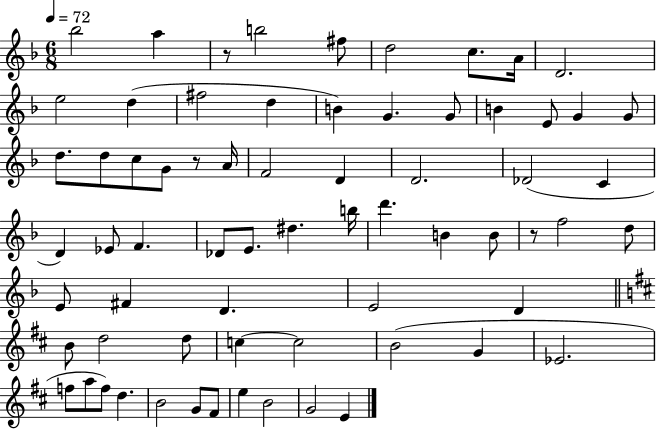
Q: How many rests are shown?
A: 3